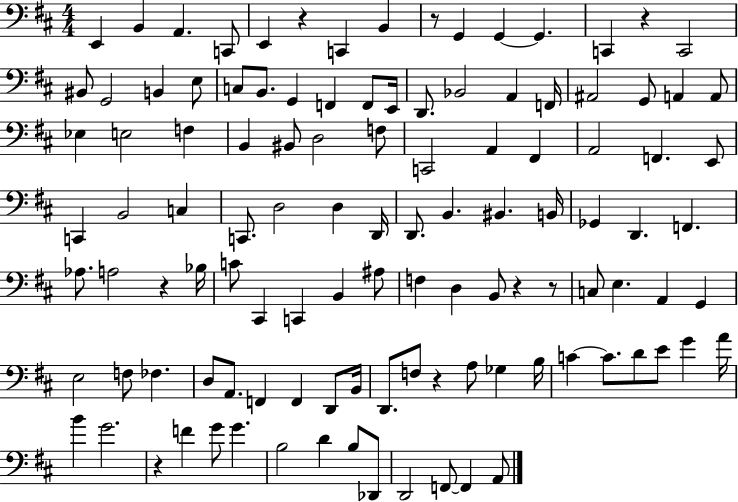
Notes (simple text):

E2/q B2/q A2/q. C2/e E2/q R/q C2/q B2/q R/e G2/q G2/q G2/q. C2/q R/q C2/h B#2/e G2/h B2/q E3/e C3/e B2/e. G2/q F2/q F2/e E2/s D2/e. Bb2/h A2/q F2/s A#2/h G2/e A2/q A2/e Eb3/q E3/h F3/q B2/q B#2/e D3/h F3/e C2/h A2/q F#2/q A2/h F2/q. E2/e C2/q B2/h C3/q C2/e. D3/h D3/q D2/s D2/e. B2/q. B#2/q. B2/s Gb2/q D2/q. F2/q. Ab3/e. A3/h R/q Bb3/s C4/e C#2/q C2/q B2/q A#3/e F3/q D3/q B2/e R/q R/e C3/e E3/q. A2/q G2/q E3/h F3/e Fb3/q. D3/e A2/e. F2/q F2/q D2/e B2/s D2/e. F3/e R/q A3/e Gb3/q B3/s C4/q C4/e. D4/e E4/e G4/q A4/s B4/q G4/h. R/q F4/q G4/e G4/q. B3/h D4/q B3/e Db2/e D2/h F2/e F2/q A2/e